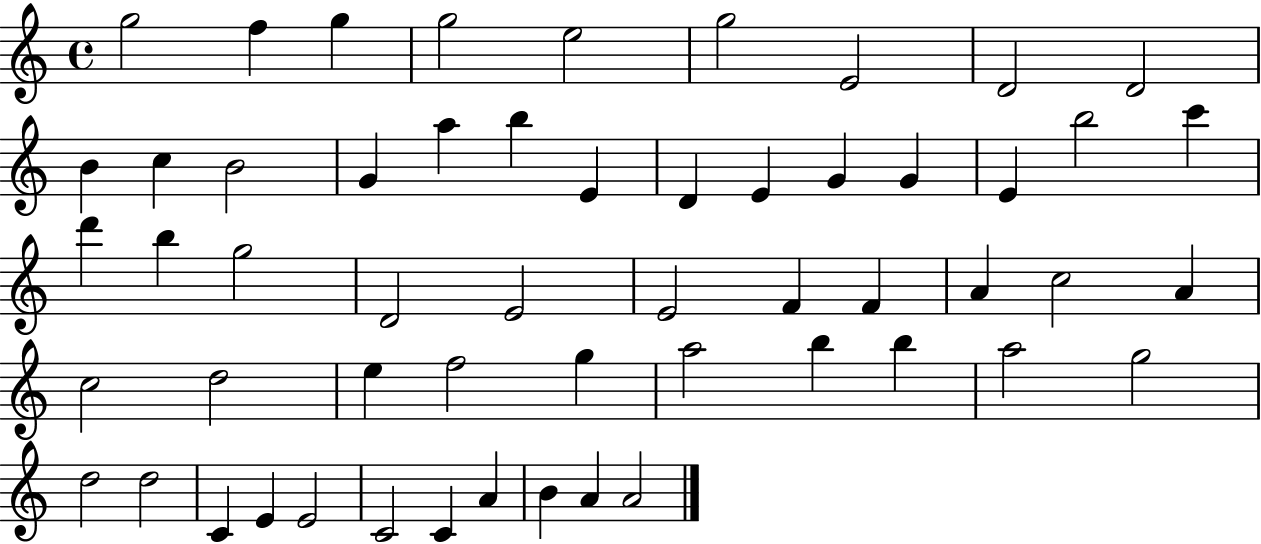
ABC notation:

X:1
T:
M:C
L:1/8
K:C
g4 f2 g2 | g4 e4 | g4 E4 | D4 D4 |
B2 c2 B4 | G2 a2 b2 E2 | D2 E2 G2 G2 | E2 b4 c'2 |
d'2 b2 g4 | D4 E4 | E4 F2 F2 | A2 c4 A2 |
c4 d4 | e2 f4 g2 | a4 b2 b2 | a4 g4 |
d4 d4 | C2 E2 E4 | C4 C2 A2 | B2 A2 A4 |]